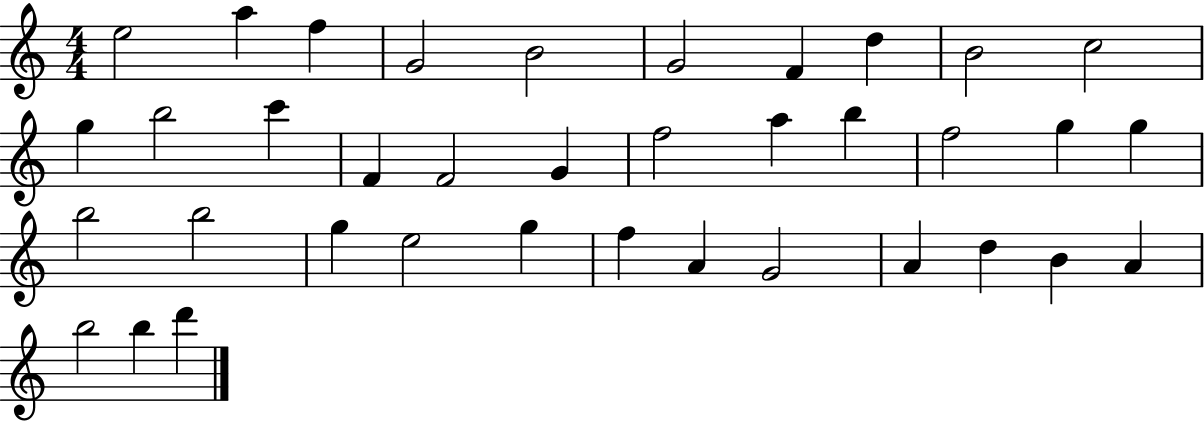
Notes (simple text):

E5/h A5/q F5/q G4/h B4/h G4/h F4/q D5/q B4/h C5/h G5/q B5/h C6/q F4/q F4/h G4/q F5/h A5/q B5/q F5/h G5/q G5/q B5/h B5/h G5/q E5/h G5/q F5/q A4/q G4/h A4/q D5/q B4/q A4/q B5/h B5/q D6/q